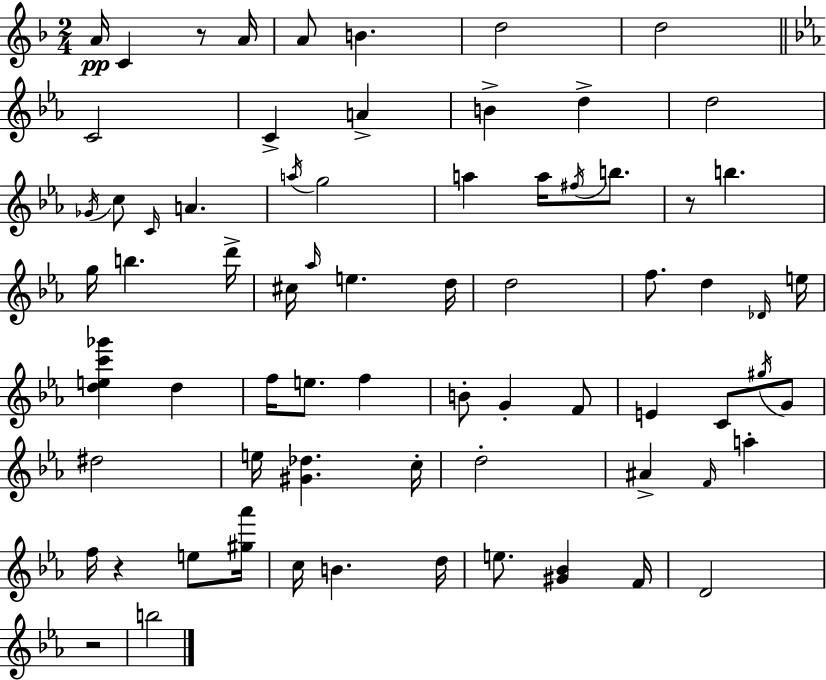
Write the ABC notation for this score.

X:1
T:
M:2/4
L:1/8
K:F
!pp!A/2 C2 z A/2 | A =B3 | d4 | d4 ||
K:Eb
C4 | !accent!C2 !accent!=A2 | !accent!=B2 !accent!d2 | d4 |
{/_G/2} c {C/2} =A3 | {/=a/2} g4 | =a2 =a/2 {/^f/2} =b3/2 | z =b3 |
g/2 =b3 !accent!d'/2 | ^c/2 {a/2} =e3 d/2 | d4 | f3/2 d2 {_D/2} =e/2 |
[d=ec'_g']2 d2 | f/2 =e3/2 f2 | .=B .G2 F | =E2 C {/^g/2} =G |
^d4 | =e/2 [^G_d]3 .c/2 | .d4 | !accent!^A2 {F/2} .=a2 |
f/2 z2 =e [^ga']/2 | c/2 =B3 d/2 | =e3/2 [^GB]2 F/2 | D4 |
z4 | =b4 |]